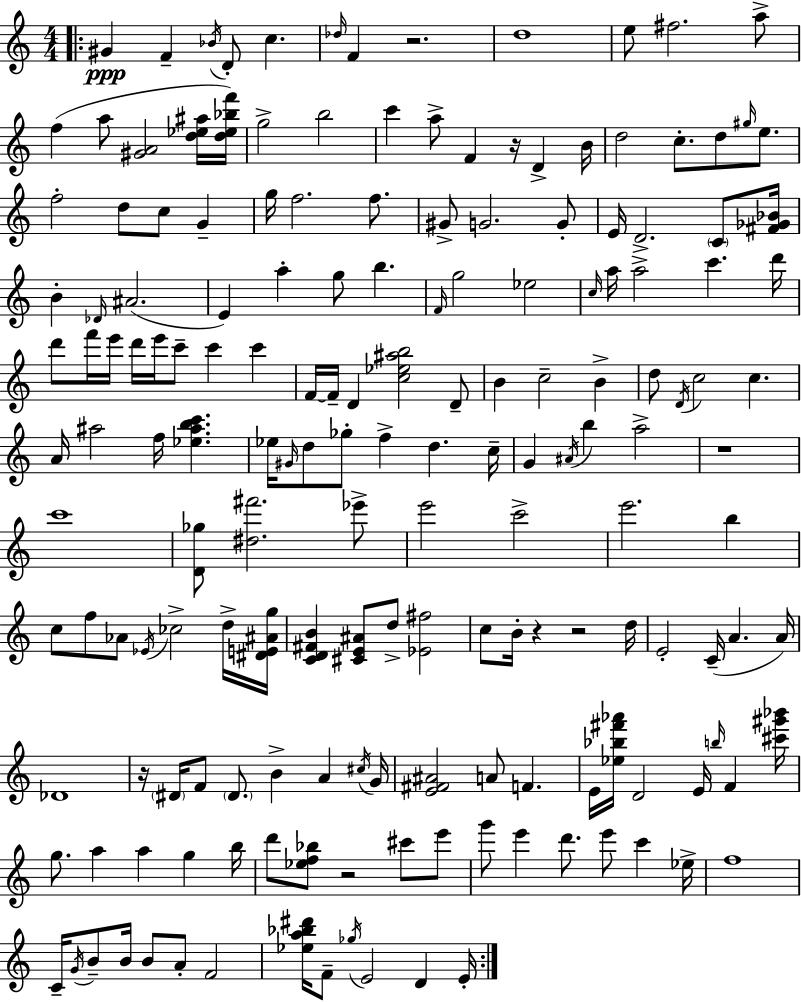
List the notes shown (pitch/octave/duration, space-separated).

G#4/q F4/q {Bb4/s} D4/e C5/q. {Db5/s} F4/q R/h. D5/w E5/e F#5/h. A5/e F5/q A5/e [G#4,A4]/h [D5,Eb5,A#5]/s [D5,Eb5,Bb5,F6]/s G5/h B5/h C6/q A5/e F4/q R/s D4/q B4/s D5/h C5/e. D5/e {G#5/s} E5/e. F5/h D5/e C5/e G4/q G5/s F5/h. F5/e. G#4/e G4/h. G4/e E4/s D4/h. C4/e [F#4,Gb4,Bb4]/s B4/q {Db4/s} A#4/h. E4/q A5/q G5/e B5/q. {F4/s} G5/h Eb5/h {C5/s} A5/s A5/h C6/q. D6/s D6/e F6/s E6/s D6/s E6/s C6/e C6/q C6/q F4/s F4/s D4/q [C5,Eb5,A#5,B5]/h D4/e B4/q C5/h B4/q D5/e {D4/s} C5/h C5/q. A4/s A#5/h F5/s [Eb5,A#5,B5,C6]/q. Eb5/s {G#4/s} D5/e Gb5/e F5/q D5/q. C5/s G4/q {A#4/s} B5/q A5/h R/w C6/w [D4,Gb5]/e [D#5,F#6]/h. Eb6/e E6/h C6/h E6/h. B5/q C5/e F5/e Ab4/e {Eb4/s} Cb5/h D5/s [D#4,E4,A#4,G5]/s [C4,D4,F#4,B4]/q [C#4,E4,A#4]/e D5/e [Eb4,F#5]/h C5/e B4/s R/q R/h D5/s E4/h C4/s A4/q. A4/s Db4/w R/s D#4/s F4/e D#4/e. B4/q A4/q {C#5/s} G4/s [E4,F#4,A#4]/h A4/e F4/q. E4/s [Eb5,Bb5,F#6,Ab6]/s D4/h E4/s {B5/s} F4/q [C#6,G#6,Bb6]/s G5/e. A5/q A5/q G5/q B5/s D6/e [Eb5,F5,Bb5]/e R/h C#6/e E6/e G6/e E6/q D6/e. E6/e C6/q Eb5/s F5/w C4/s {G4/s} B4/e B4/s B4/e A4/e F4/h [Eb5,A5,Bb5,D#6]/s F4/e {Gb5/s} E4/h D4/q E4/s